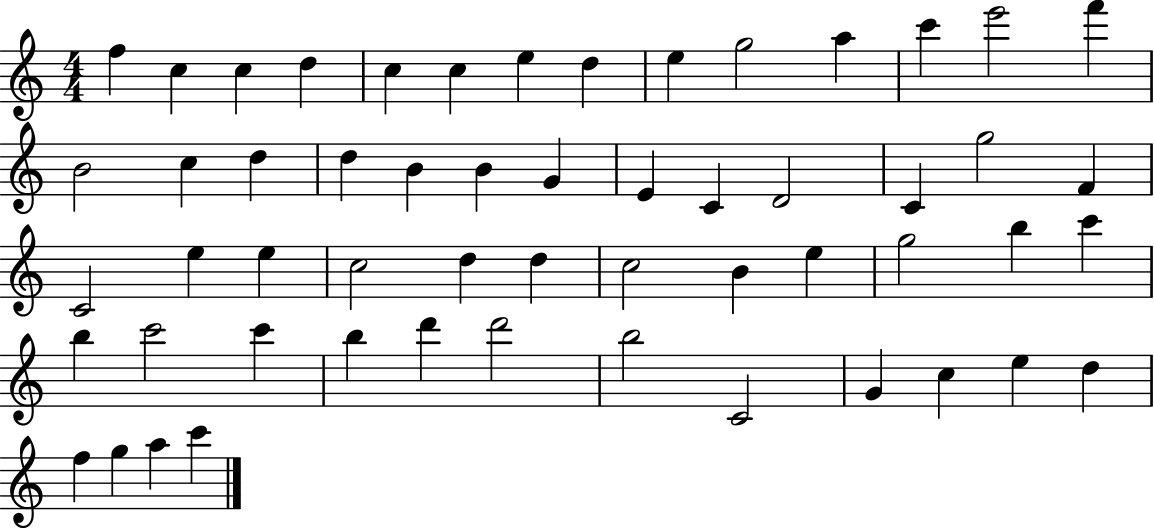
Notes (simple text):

F5/q C5/q C5/q D5/q C5/q C5/q E5/q D5/q E5/q G5/h A5/q C6/q E6/h F6/q B4/h C5/q D5/q D5/q B4/q B4/q G4/q E4/q C4/q D4/h C4/q G5/h F4/q C4/h E5/q E5/q C5/h D5/q D5/q C5/h B4/q E5/q G5/h B5/q C6/q B5/q C6/h C6/q B5/q D6/q D6/h B5/h C4/h G4/q C5/q E5/q D5/q F5/q G5/q A5/q C6/q